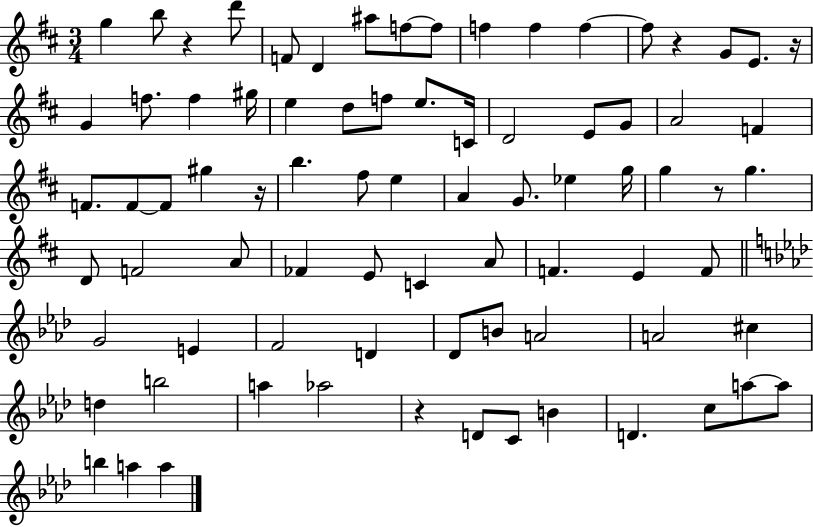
X:1
T:
M:3/4
L:1/8
K:D
g2 b z2 d' | =F D2 ^a =f- =f | =f2 =f2 =f2- | =f z2 G E3/2 z/2 |
G2 =f3/2 =f2 ^g/2 | e2 d =f e3/2 =C/2 | D4 E G | A4 =F2 |
=F3/2 =F- =F ^g2 z/2 | b3 f e2 | A2 G3/2 _e2 g/2 | g2 z g3 |
D =F4 A | _F2 E =C2 A | =F3 E2 =F ||
K:Ab
G4 =E2 | F4 =D2 | D =B =A4 | =A4 ^c2 |
=d2 =b4 | =a2 _a4 | z2 =D C =B2 | =D3 c =a- =a |
=b2 =a2 =a2 |]